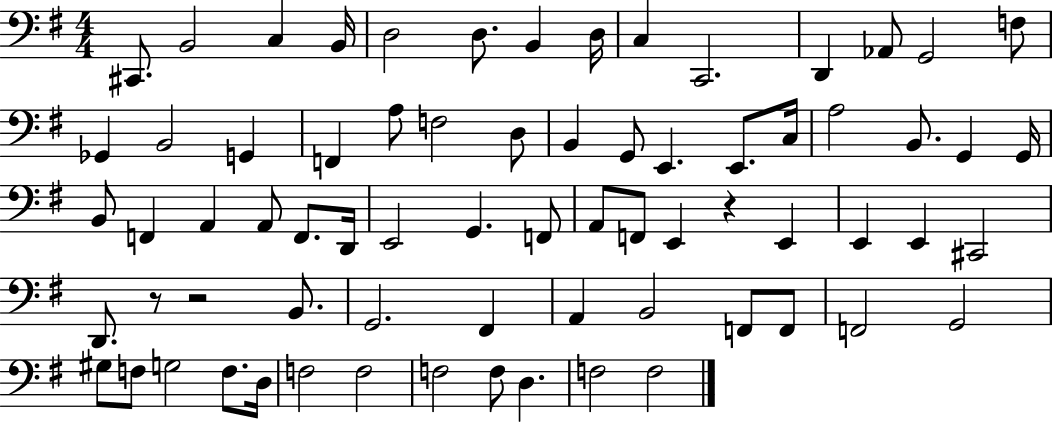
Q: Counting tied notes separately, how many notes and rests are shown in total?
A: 71